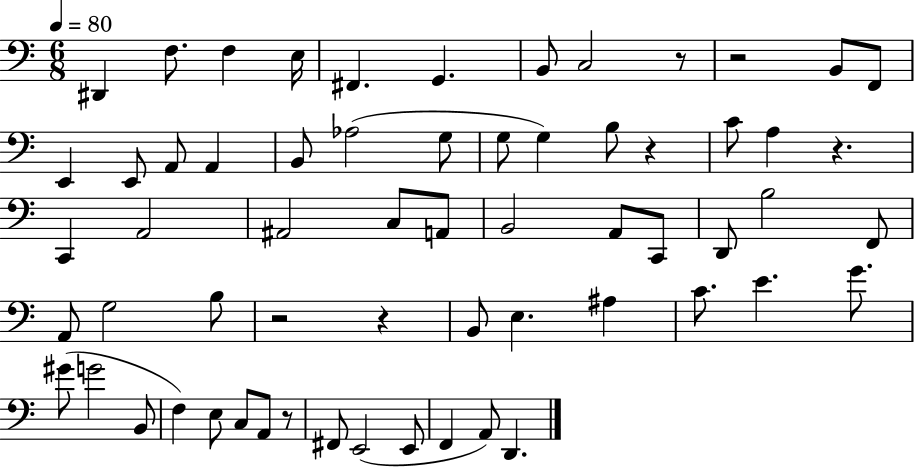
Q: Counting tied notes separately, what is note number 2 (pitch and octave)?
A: F3